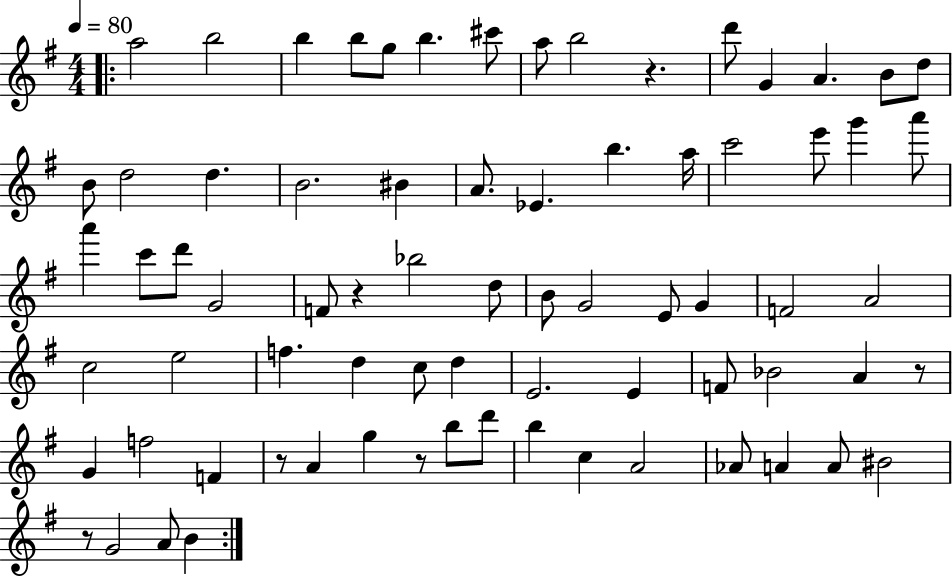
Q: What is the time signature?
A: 4/4